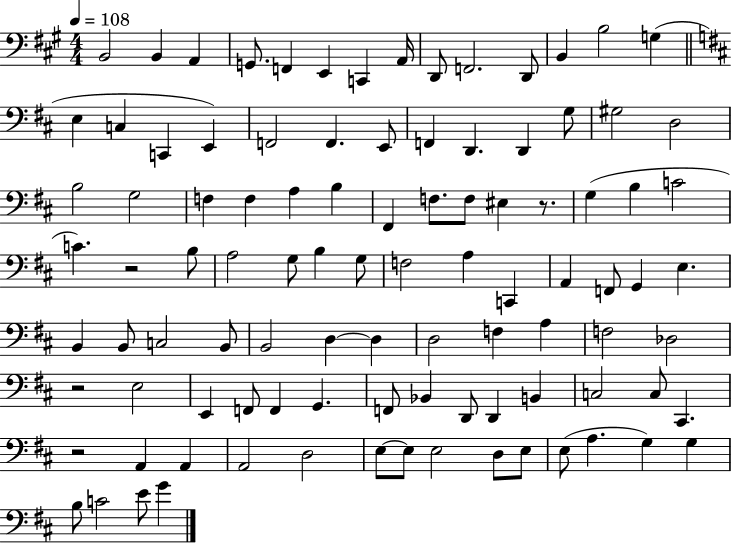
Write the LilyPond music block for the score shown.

{
  \clef bass
  \numericTimeSignature
  \time 4/4
  \key a \major
  \tempo 4 = 108
  b,2 b,4 a,4 | g,8. f,4 e,4 c,4 a,16 | d,8 f,2. d,8 | b,4 b2 g4( | \break \bar "||" \break \key d \major e4 c4 c,4 e,4) | f,2 f,4. e,8 | f,4 d,4. d,4 g8 | gis2 d2 | \break b2 g2 | f4 f4 a4 b4 | fis,4 f8. f8 eis4 r8. | g4( b4 c'2 | \break c'4.) r2 b8 | a2 g8 b4 g8 | f2 a4 c,4 | a,4 f,8 g,4 e4. | \break b,4 b,8 c2 b,8 | b,2 d4~ d4 | d2 f4 a4 | f2 des2 | \break r2 e2 | e,4 f,8 f,4 g,4. | f,8 bes,4 d,8 d,4 b,4 | c2 c8 cis,4. | \break r2 a,4 a,4 | a,2 d2 | e8~ e8 e2 d8 e8 | e8( a4. g4) g4 | \break b8 c'2 e'8 g'4 | \bar "|."
}